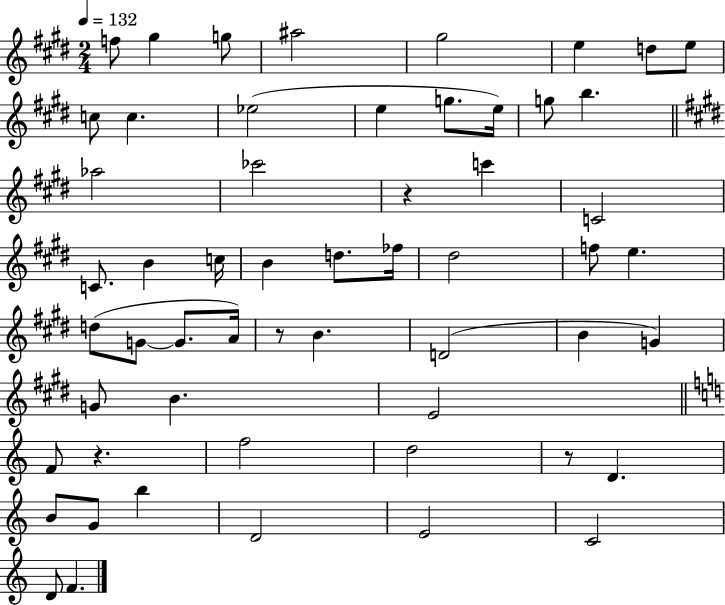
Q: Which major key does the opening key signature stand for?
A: E major